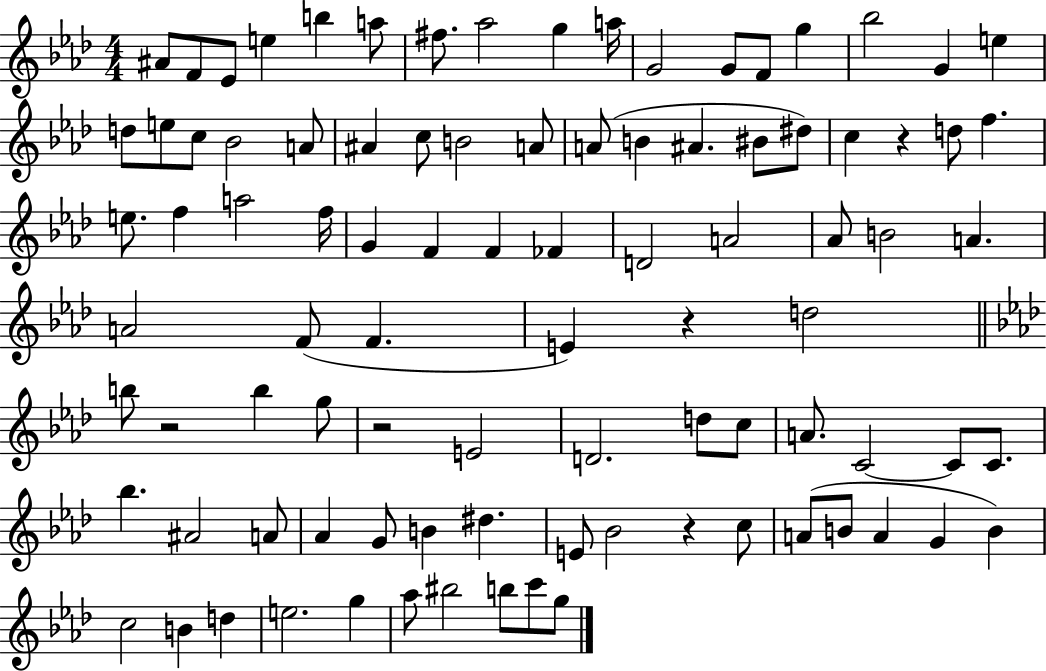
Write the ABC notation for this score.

X:1
T:
M:4/4
L:1/8
K:Ab
^A F E =e2 =b2 =a | ^f3/2 a4 g2 =a/2 | G4 G F g2 | b4 G2 =e2 |
=d =e c B4 =A | ^A2 c =B4 =A | (=A =B2 ^A3 ^B ^d) | c2 z2 =d f3 |
=e3/2 f2 =a4 f/2 | G2 F2 F2 _F2 | =D4 =A4 | A =B4 =A3 |
=A4 (F F3 | =E2) z2 =d4 ||
K:Ab
=b z4 =b2 g | z4 =E4 | =D6 =d c | =A3/2 C4- C C3/2 |
b3 ^A4 =A | A2 G =B2 ^d3 | =E B4 z2 c | (=A =B =A2 G2 =B2) |
c4 =B2 =d2 | =e6 g2 | a ^b4 =b c' g |]